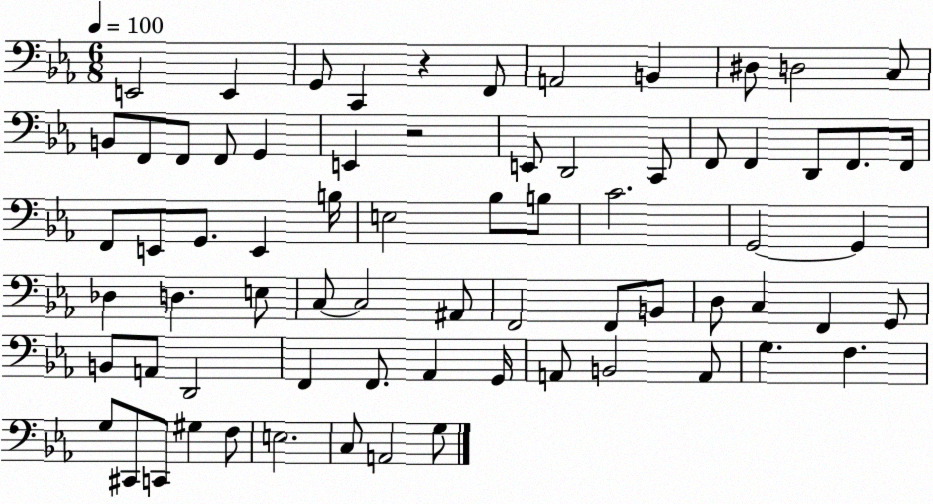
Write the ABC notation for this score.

X:1
T:
M:6/8
L:1/8
Q:1/4=100
K:Eb clef=bass
=E,,4 =E,,2 | G,, C,,2 z2 F,, | =A,,4 =B,,2 | ^D, =D,4 C, |
=B,, F,, F,, F,, G,,2 | =E,,2 z4 | =E,, D,,4 C,, | F,, F,,2 D,, F,,3/2 F,,/2 |
F,, =E,, G,,3/2 =E,,2 =B,/2 | =E,4 B, =B, | C6 | G,,4- G,,2 |
_D,2 =D,3 =E, | C,- C,4 ^A,, | F,,4 F,, =B,, | D, C,2 F,,2 G,, |
=B,, =A,, D,,4 | F,,2 F,,3/2 A,,2 G,,/2 | =A,, =B,,4 =A,, | G,3 F,3 |
G, ^C,, =C,, ^G,2 F, | =E,6 | C, =A,,4 G, |]